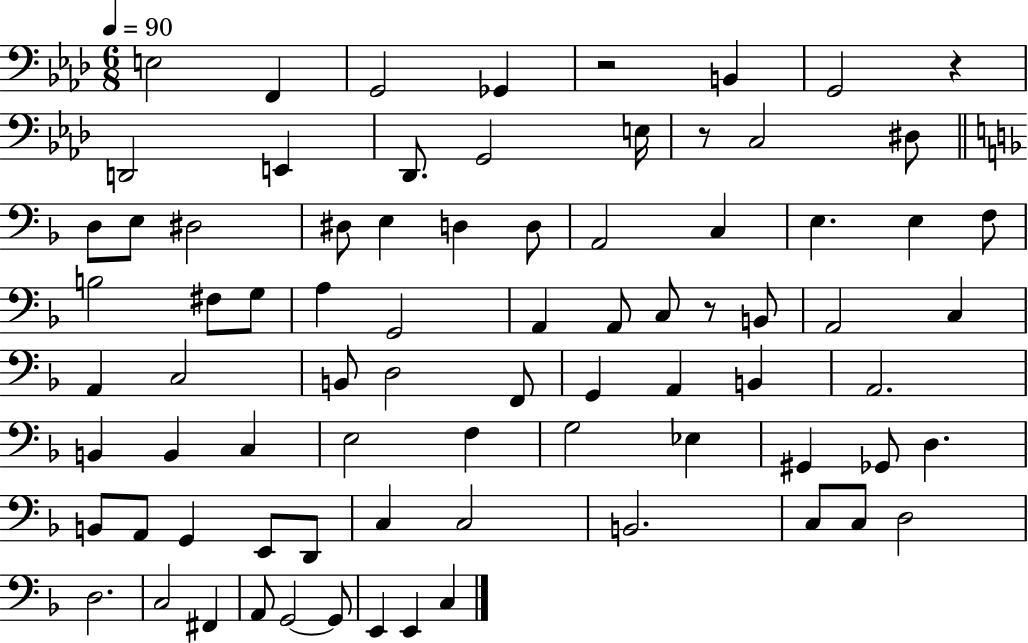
X:1
T:
M:6/8
L:1/8
Q:1/4=90
K:Ab clef=bass
=E,4 F,,2 | G,,4 _G,,2 | z4 =B,,2 | G,,4 z2 |
=D,,4 =E,,2 | D,,3/2 G,,4 =E,/2 | z C,4 ^D, ||
K:F clef=bass
D, E, ^D,4 | ^D, E,2 =D,2 =D, | A,,4 C,2 | E,3 E,2 F, |
=B,4 ^F, G, | A,2 G,,4 | A,,2 A,, C, z =B,, | A,,4 C,2 |
A,,2 C,4 | =B,, D,4 F,, | G,,2 A,,2 =B,,2 | A,,6 |
=B,,2 =B,,2 C,2 | E,4 F,2 | G,4 _E,2 | ^G,,2 _G,, D,3 |
=B,, A,, G,,2 E,, D,, | C,2 C,4 | =B,,6 | C, C, D,4 |
D,6 | C,4 ^F,,2 | A,, G,,4- G,, | E,,2 E,,2 C,2 |]